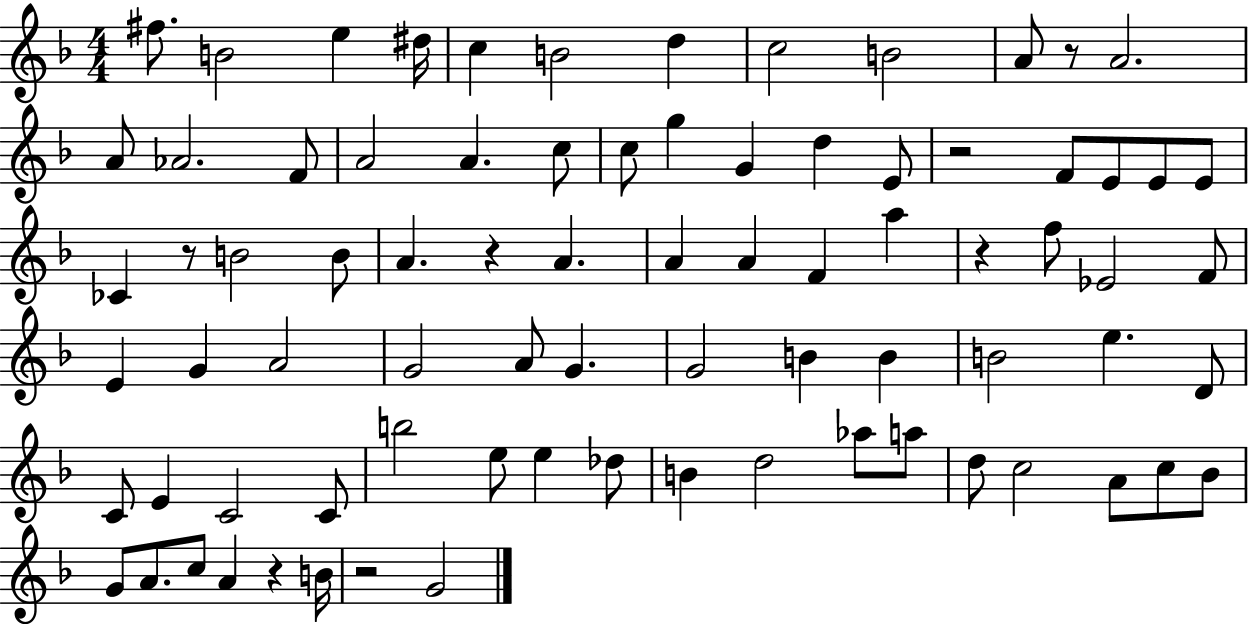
F#5/e. B4/h E5/q D#5/s C5/q B4/h D5/q C5/h B4/h A4/e R/e A4/h. A4/e Ab4/h. F4/e A4/h A4/q. C5/e C5/e G5/q G4/q D5/q E4/e R/h F4/e E4/e E4/e E4/e Cb4/q R/e B4/h B4/e A4/q. R/q A4/q. A4/q A4/q F4/q A5/q R/q F5/e Eb4/h F4/e E4/q G4/q A4/h G4/h A4/e G4/q. G4/h B4/q B4/q B4/h E5/q. D4/e C4/e E4/q C4/h C4/e B5/h E5/e E5/q Db5/e B4/q D5/h Ab5/e A5/e D5/e C5/h A4/e C5/e Bb4/e G4/e A4/e. C5/e A4/q R/q B4/s R/h G4/h